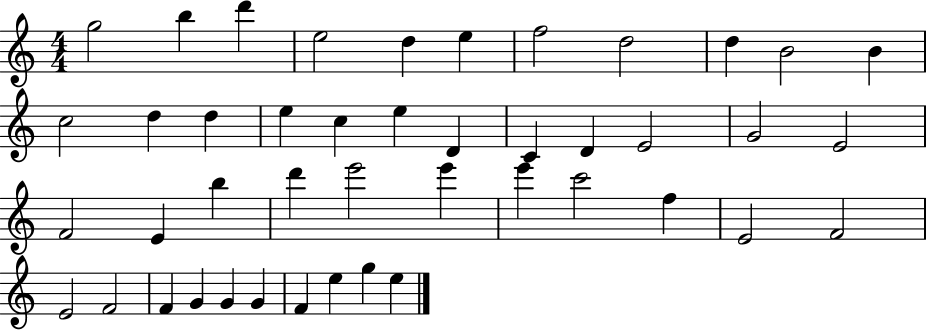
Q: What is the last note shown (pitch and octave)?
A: E5